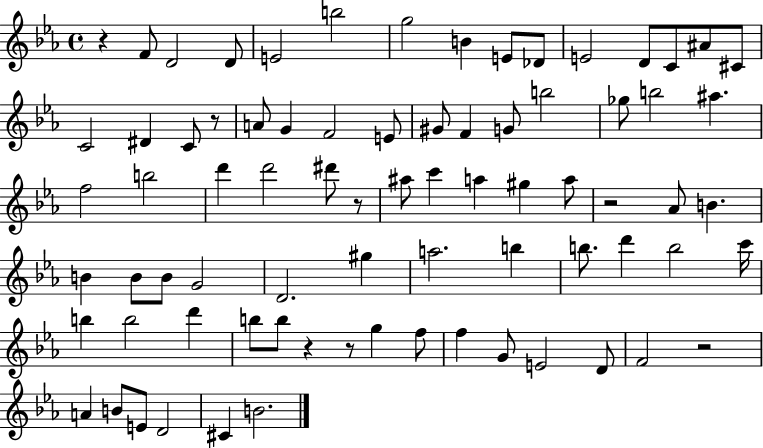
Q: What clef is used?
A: treble